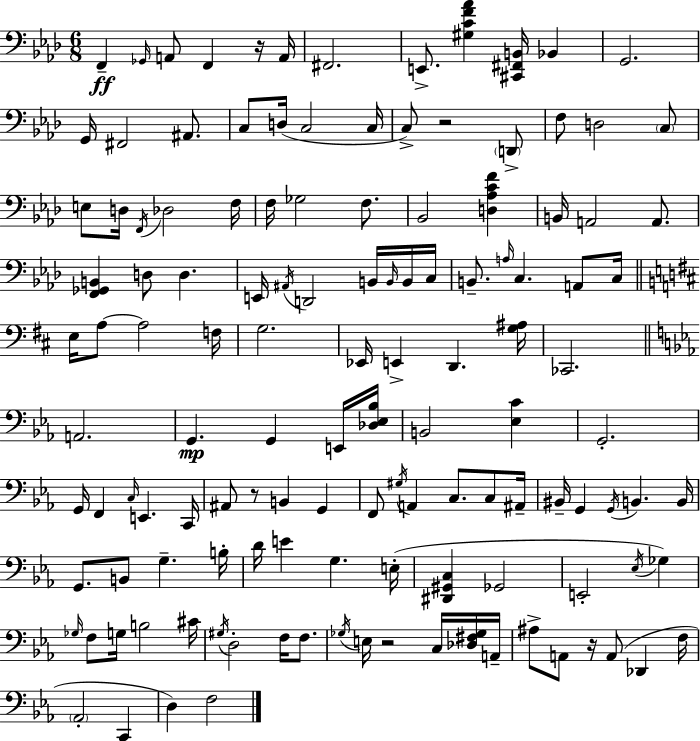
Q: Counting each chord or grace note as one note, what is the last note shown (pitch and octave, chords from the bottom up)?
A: F3